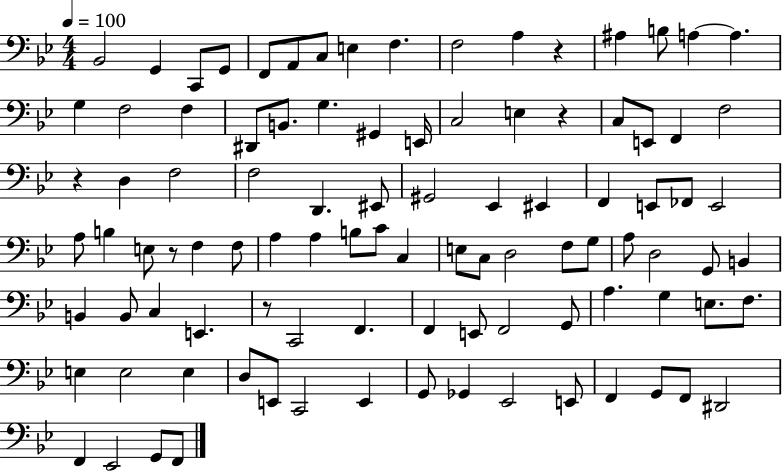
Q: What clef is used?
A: bass